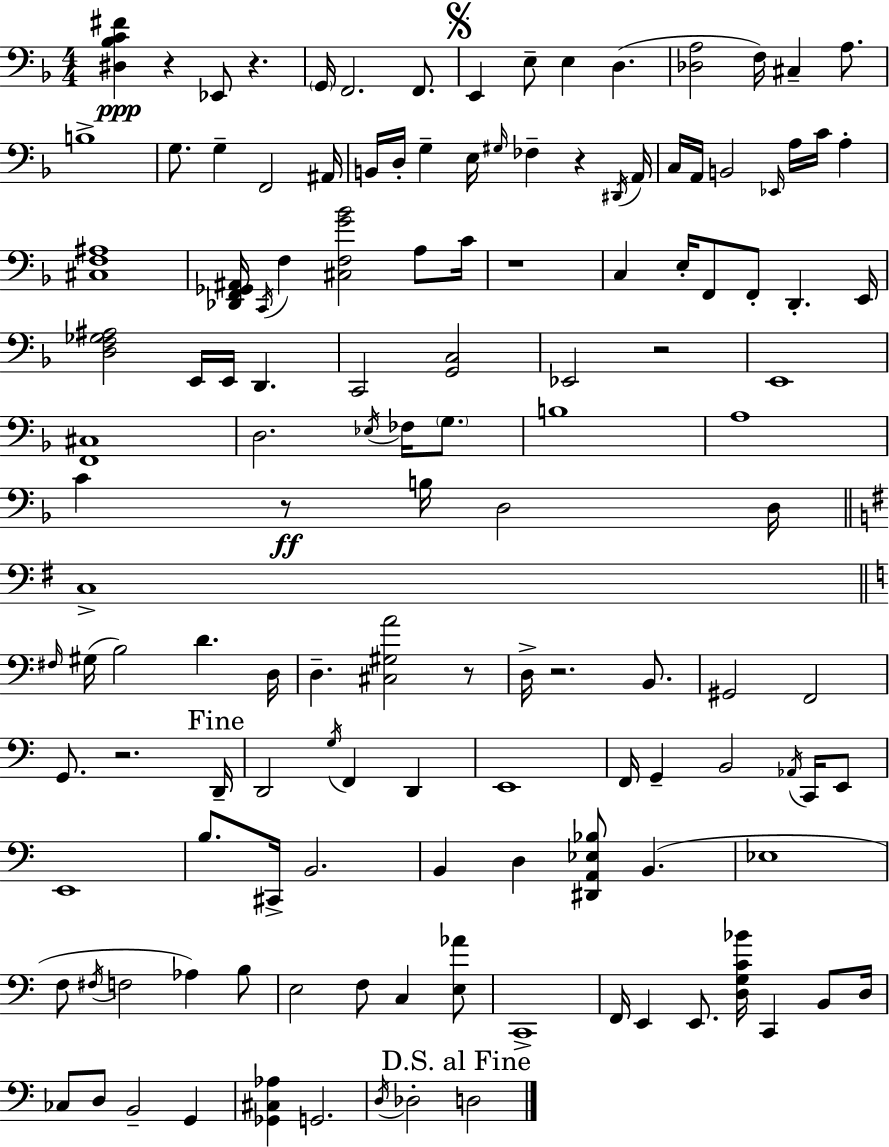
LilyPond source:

{
  \clef bass
  \numericTimeSignature
  \time 4/4
  \key f \major
  <dis bes c' fis'>4\ppp r4 ees,8 r4. | \parenthesize g,16 f,2. f,8. | \mark \markup { \musicglyph "scripts.segno" } e,4 e8-- e4 d4.( | <des a>2 f16) cis4-- a8. | \break b1-> | g8. g4-- f,2 ais,16 | b,16 d16-. g4-- e16 \grace { gis16 } fes4-- r4 \acciaccatura { dis,16 } a,16 | c16 a,16 b,2 \grace { ees,16 } a16 c'16 a4-. | \break <cis f ais>1 | <des, f, ges, ais,>16 \acciaccatura { c,16 } f4 <cis f g' bes'>2 a8 c'16 | r1 | c4 e16-. f,8 f,8-. d,4.-. e,16 | \break <d f ges ais>2 e,16 e,16 d,4. | c,2 <g, c>2 | ees,2 r2 | e,1 | \break <f, cis>1 | d2. \acciaccatura { ees16 } fes16 \parenthesize g8. | b1 | a1 | \break c'4 r8\ff b16 d2 d16 | \bar "||" \break \key g \major c1-> | \bar "||" \break \key c \major \grace { fis16 }( gis16 b2) d'4. d16 | d4.-- <cis gis a'>2 r8 | d16-> r2. b,8. | gis,2 f,2 | \break g,8. r2. d,16-- | \once \override Score.RehearsalMark.break-visibility = #begin-of-line-invisible \once \override Score.RehearsalMark.self-alignment-X = #RIGHT \mark "Fine" d,2 \acciaccatura { g16 } f,4 d,4 | e,1 | f,16 g,4-- b,2 \acciaccatura { aes,16 } c,16 e,8 | \break e,1 | b8. cis,16-> b,2. | b,4 d4 <dis, a, ees bes>8 b,4.( | ees1 | \break f8 \acciaccatura { fis16 } f2 aes4) b8 | e2 f8 c4 <e aes'>8 | c,1-> | f,16 e,4 e,8. <d g c' bes'>16 c,4 b,8 d16 | \break ces8 d8 b,2-- g,4 | <ges, cis aes>4 g,2. | \acciaccatura { d16 } des2-. d2 | \once \override Score.RehearsalMark.break-visibility = #begin-of-line-invisible \once \override Score.RehearsalMark.self-alignment-X = #RIGHT \mark "D.S. al Fine" \bar "|."
}